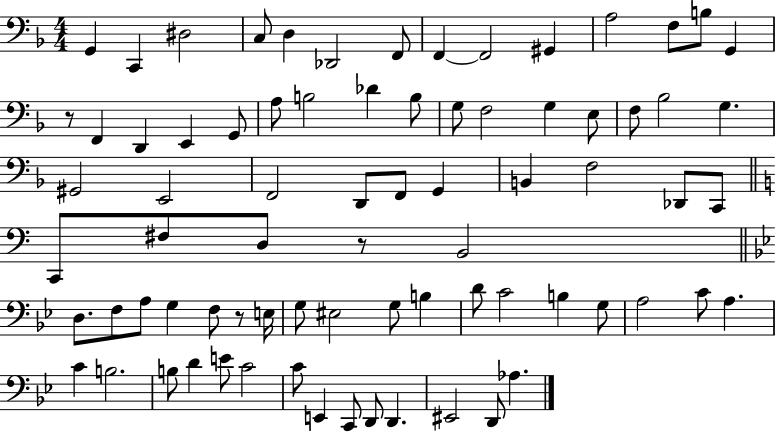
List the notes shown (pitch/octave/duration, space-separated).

G2/q C2/q D#3/h C3/e D3/q Db2/h F2/e F2/q F2/h G#2/q A3/h F3/e B3/e G2/q R/e F2/q D2/q E2/q G2/e A3/e B3/h Db4/q B3/e G3/e F3/h G3/q E3/e F3/e Bb3/h G3/q. G#2/h E2/h F2/h D2/e F2/e G2/q B2/q F3/h Db2/e C2/e C2/e F#3/e D3/e R/e B2/h D3/e. F3/e A3/e G3/q F3/e R/e E3/s G3/e E#3/h G3/e B3/q D4/e C4/h B3/q G3/e A3/h C4/e A3/q. C4/q B3/h. B3/e D4/q E4/e C4/h C4/e E2/q C2/e D2/e D2/q. E#2/h D2/e Ab3/q.